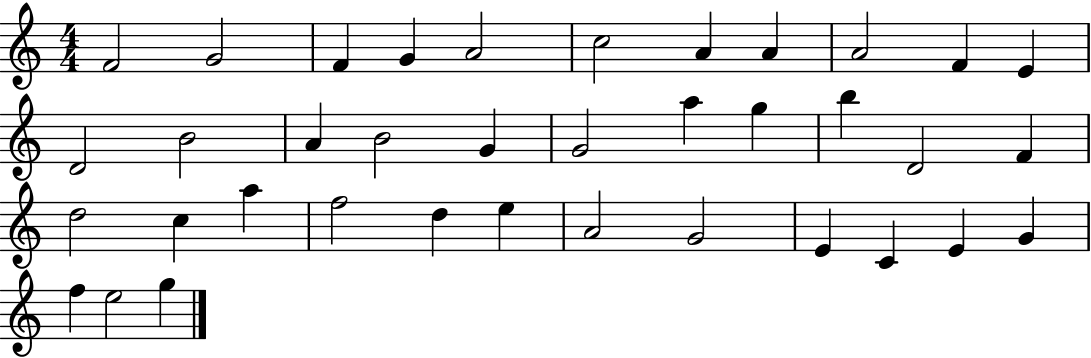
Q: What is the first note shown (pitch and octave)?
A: F4